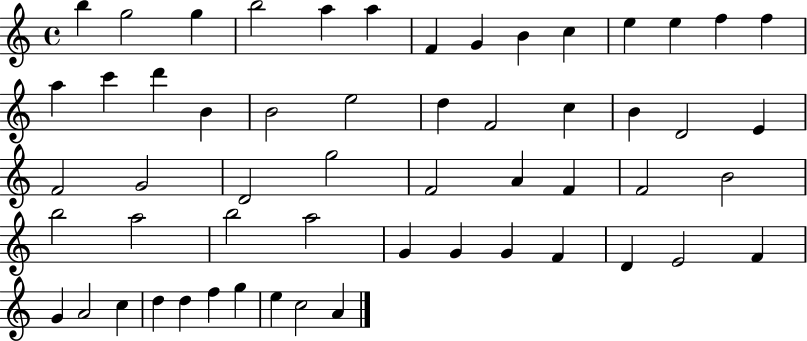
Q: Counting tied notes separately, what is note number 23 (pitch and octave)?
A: C5